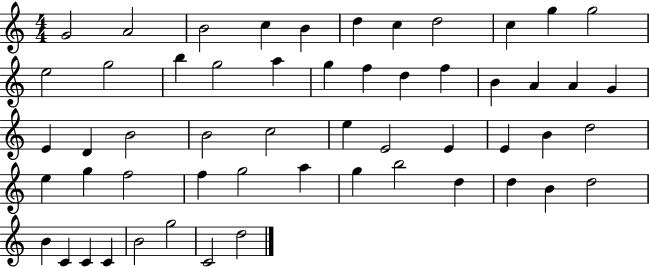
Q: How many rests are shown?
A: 0